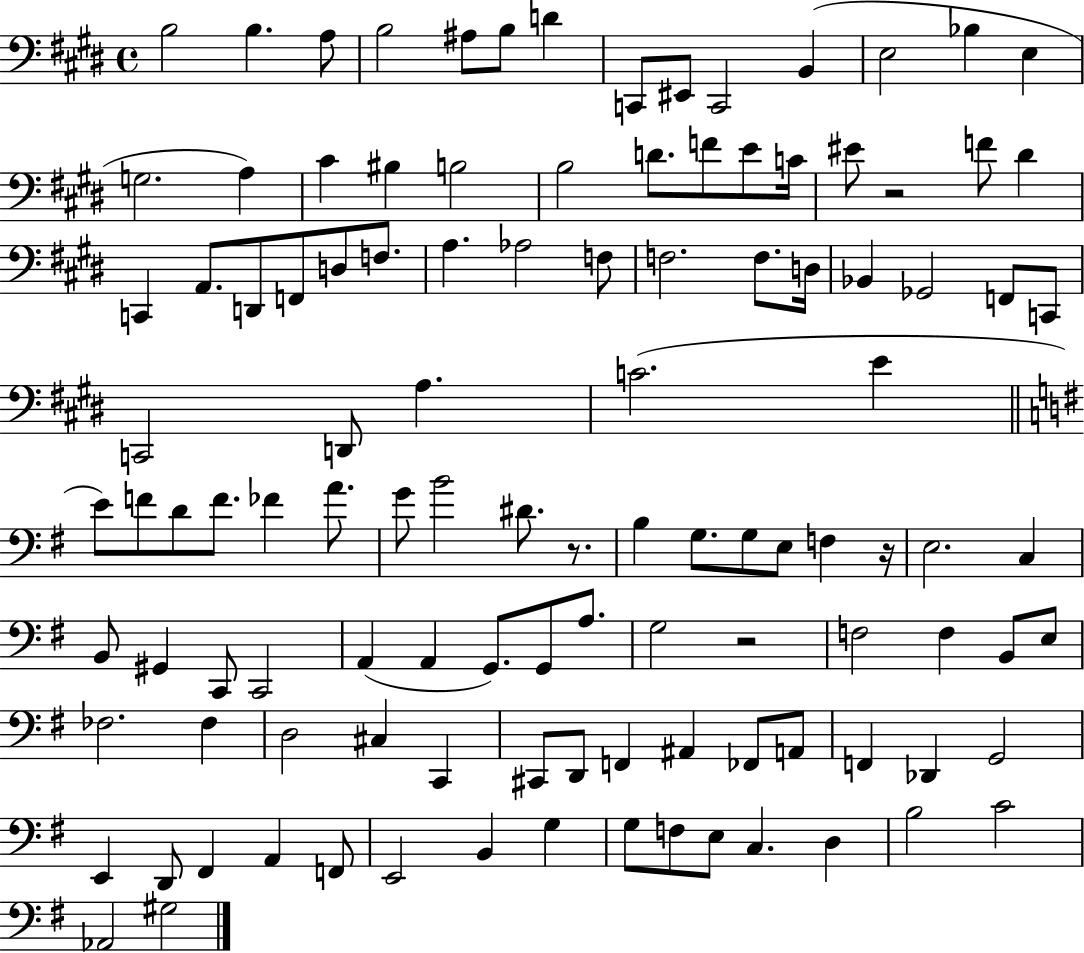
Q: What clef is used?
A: bass